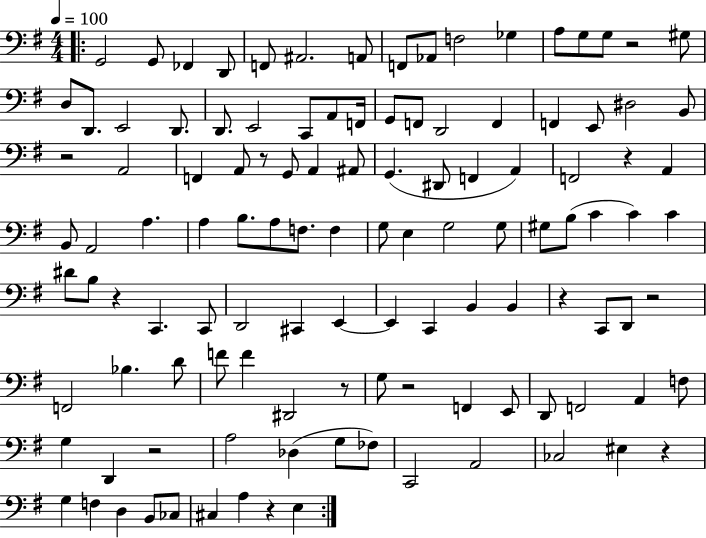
G2/h G2/e Fb2/q D2/e F2/e A#2/h. A2/e F2/e Ab2/e F3/h Gb3/q A3/e G3/e G3/e R/h G#3/e D3/e D2/e. E2/h D2/e. D2/e. E2/h C2/e A2/e F2/s G2/e F2/e D2/h F2/q F2/q E2/e D#3/h B2/e R/h A2/h F2/q A2/e R/e G2/e A2/q A#2/e G2/q. D#2/e F2/q A2/q F2/h R/q A2/q B2/e A2/h A3/q. A3/q B3/e. A3/e F3/e. F3/q G3/e E3/q G3/h G3/e G#3/e B3/e C4/q C4/q C4/q D#4/e B3/e R/q C2/q. C2/e D2/h C#2/q E2/q E2/q C2/q B2/q B2/q R/q C2/e D2/e R/h F2/h Bb3/q. D4/e F4/e F4/q D#2/h R/e G3/e R/h F2/q E2/e D2/e F2/h A2/q F3/e G3/q D2/q R/h A3/h Db3/q G3/e Fb3/e C2/h A2/h Cb3/h E#3/q R/q G3/q F3/q D3/q B2/e Cb3/e C#3/q A3/q R/q E3/q